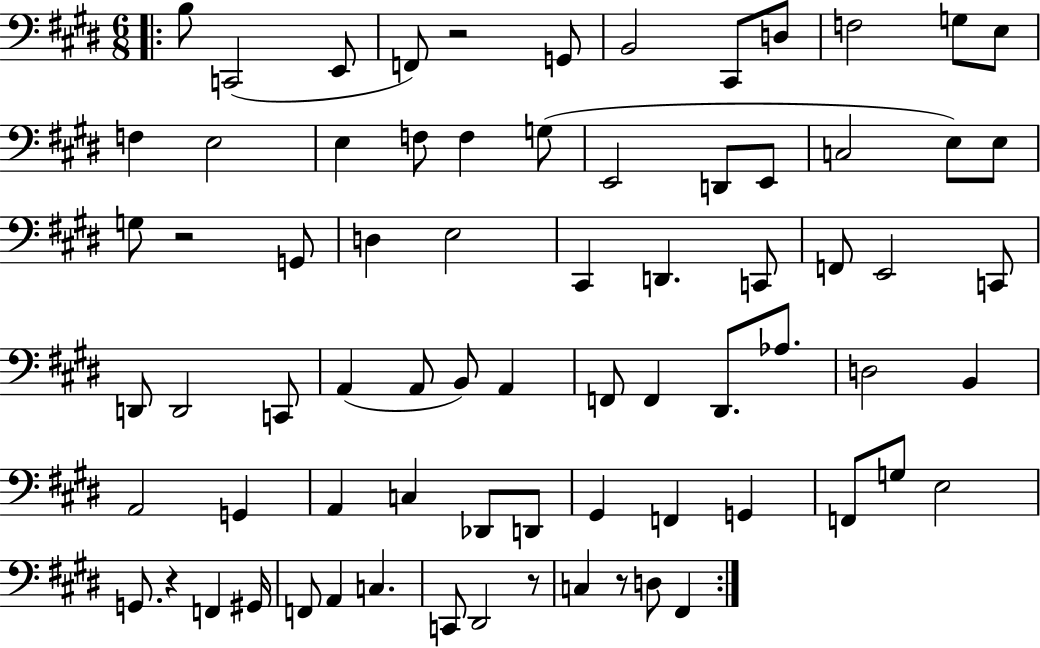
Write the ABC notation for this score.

X:1
T:
M:6/8
L:1/8
K:E clef=bass
|: B, (=C,,4 E,, | =F,,) z4 =G,, | B,,4 C,, =D, | =F,4 =G, E, |
=F,2 E,4 | E,2 =F, =F,2 (=G, | E,,4 =D,, E,, | =C,4 E,) E, |
=G, z4 =G,, | =D,2 E,4 | C,,2 =D,,3 =C,, | =F,, E,,4 =C,, |
=D,, =D,,4 =C,, | (A,,2 A,, B,,) A,,2 | =F,, =F,,2 D,,3/2 _A,3/2 | =D,4 B,,2 |
A,,4 =G,,2 | A,,2 =C,2 _D,, =D,, | G,,2 =F,,2 =G,,2 | =F,, =G, E,4 |
=G,,3/2 z2 =F,,2 ^G,,/2 | =F,, A,,2 =C,3 | =C,, D,,4 z | =C,2 z =D, F,,2 :|